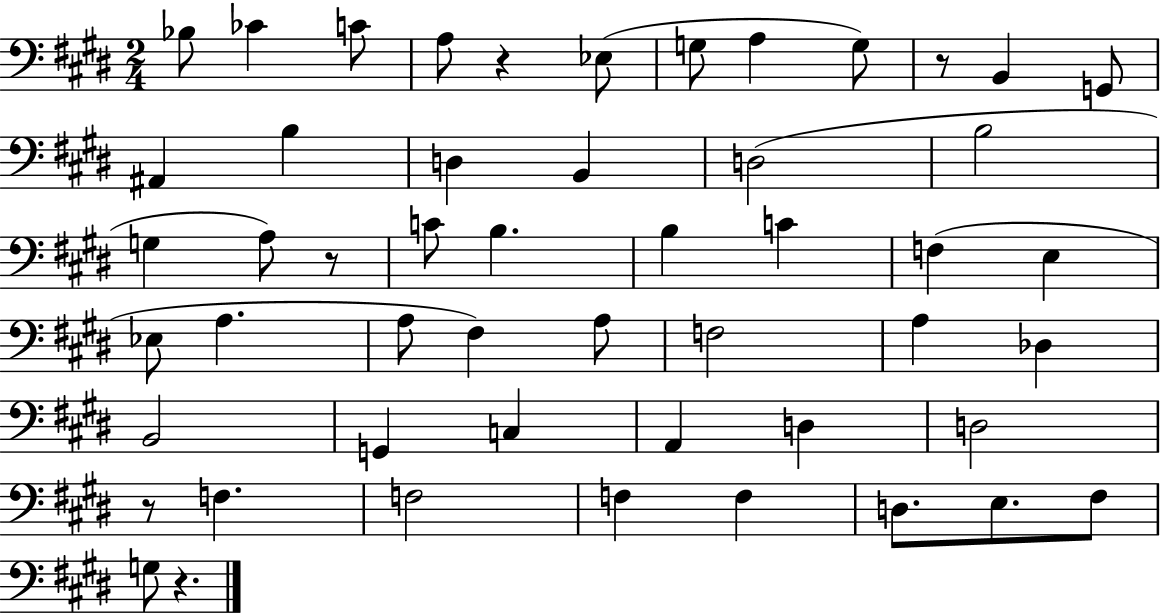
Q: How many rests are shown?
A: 5